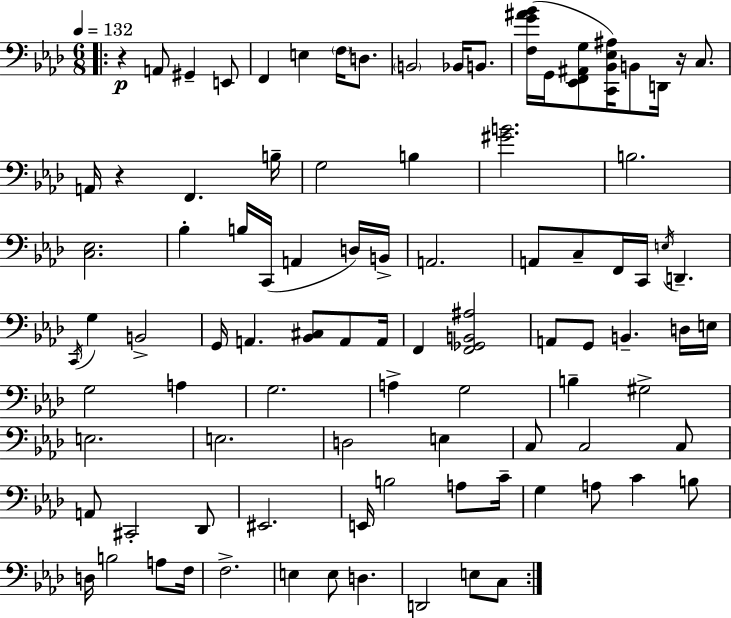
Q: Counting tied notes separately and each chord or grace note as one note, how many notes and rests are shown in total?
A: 93